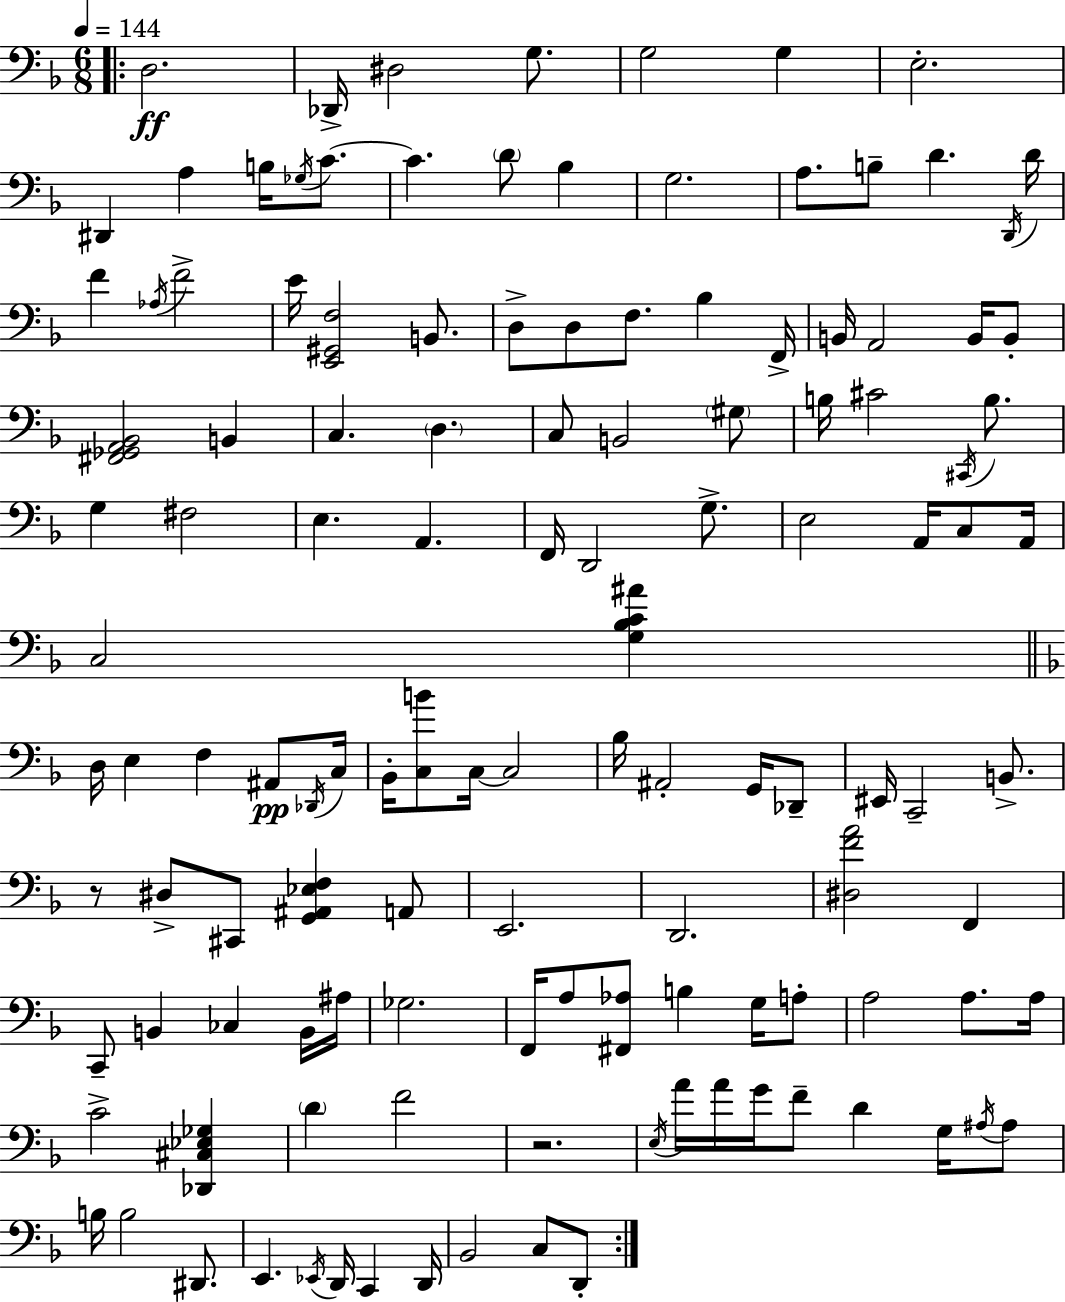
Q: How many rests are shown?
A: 2